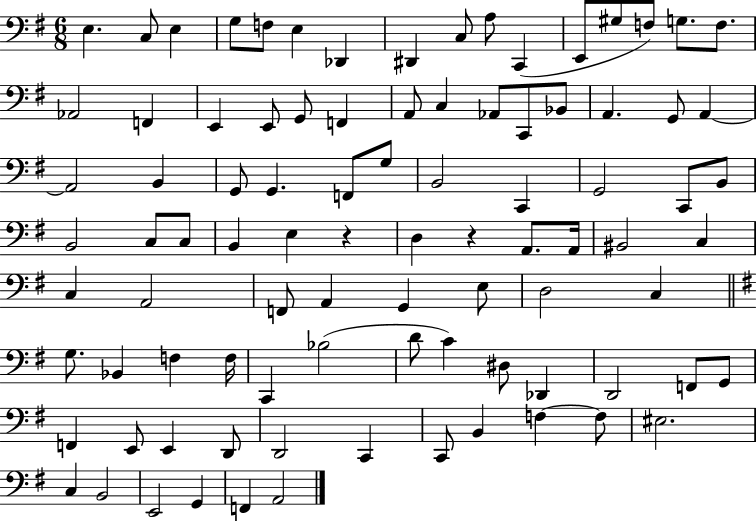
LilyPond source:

{
  \clef bass
  \numericTimeSignature
  \time 6/8
  \key g \major
  e4. c8 e4 | g8 f8 e4 des,4 | dis,4 c8 a8 c,4( | e,8 gis8 f8) g8. f8. | \break aes,2 f,4 | e,4 e,8 g,8 f,4 | a,8 c4 aes,8 c,8 bes,8 | a,4. g,8 a,4~ | \break a,2 b,4 | g,8 g,4. f,8 g8 | b,2 c,4 | g,2 c,8 b,8 | \break b,2 c8 c8 | b,4 e4 r4 | d4 r4 a,8. a,16 | bis,2 c4 | \break c4 a,2 | f,8 a,4 g,4 e8 | d2 c4 | \bar "||" \break \key g \major g8. bes,4 f4 f16 | c,4 bes2( | d'8 c'4) dis8 des,4 | d,2 f,8 g,8 | \break f,4 e,8 e,4 d,8 | d,2 c,4 | c,8 b,4 f4~ f8 | eis2. | \break c4 b,2 | e,2 g,4 | f,4 a,2 | \bar "|."
}